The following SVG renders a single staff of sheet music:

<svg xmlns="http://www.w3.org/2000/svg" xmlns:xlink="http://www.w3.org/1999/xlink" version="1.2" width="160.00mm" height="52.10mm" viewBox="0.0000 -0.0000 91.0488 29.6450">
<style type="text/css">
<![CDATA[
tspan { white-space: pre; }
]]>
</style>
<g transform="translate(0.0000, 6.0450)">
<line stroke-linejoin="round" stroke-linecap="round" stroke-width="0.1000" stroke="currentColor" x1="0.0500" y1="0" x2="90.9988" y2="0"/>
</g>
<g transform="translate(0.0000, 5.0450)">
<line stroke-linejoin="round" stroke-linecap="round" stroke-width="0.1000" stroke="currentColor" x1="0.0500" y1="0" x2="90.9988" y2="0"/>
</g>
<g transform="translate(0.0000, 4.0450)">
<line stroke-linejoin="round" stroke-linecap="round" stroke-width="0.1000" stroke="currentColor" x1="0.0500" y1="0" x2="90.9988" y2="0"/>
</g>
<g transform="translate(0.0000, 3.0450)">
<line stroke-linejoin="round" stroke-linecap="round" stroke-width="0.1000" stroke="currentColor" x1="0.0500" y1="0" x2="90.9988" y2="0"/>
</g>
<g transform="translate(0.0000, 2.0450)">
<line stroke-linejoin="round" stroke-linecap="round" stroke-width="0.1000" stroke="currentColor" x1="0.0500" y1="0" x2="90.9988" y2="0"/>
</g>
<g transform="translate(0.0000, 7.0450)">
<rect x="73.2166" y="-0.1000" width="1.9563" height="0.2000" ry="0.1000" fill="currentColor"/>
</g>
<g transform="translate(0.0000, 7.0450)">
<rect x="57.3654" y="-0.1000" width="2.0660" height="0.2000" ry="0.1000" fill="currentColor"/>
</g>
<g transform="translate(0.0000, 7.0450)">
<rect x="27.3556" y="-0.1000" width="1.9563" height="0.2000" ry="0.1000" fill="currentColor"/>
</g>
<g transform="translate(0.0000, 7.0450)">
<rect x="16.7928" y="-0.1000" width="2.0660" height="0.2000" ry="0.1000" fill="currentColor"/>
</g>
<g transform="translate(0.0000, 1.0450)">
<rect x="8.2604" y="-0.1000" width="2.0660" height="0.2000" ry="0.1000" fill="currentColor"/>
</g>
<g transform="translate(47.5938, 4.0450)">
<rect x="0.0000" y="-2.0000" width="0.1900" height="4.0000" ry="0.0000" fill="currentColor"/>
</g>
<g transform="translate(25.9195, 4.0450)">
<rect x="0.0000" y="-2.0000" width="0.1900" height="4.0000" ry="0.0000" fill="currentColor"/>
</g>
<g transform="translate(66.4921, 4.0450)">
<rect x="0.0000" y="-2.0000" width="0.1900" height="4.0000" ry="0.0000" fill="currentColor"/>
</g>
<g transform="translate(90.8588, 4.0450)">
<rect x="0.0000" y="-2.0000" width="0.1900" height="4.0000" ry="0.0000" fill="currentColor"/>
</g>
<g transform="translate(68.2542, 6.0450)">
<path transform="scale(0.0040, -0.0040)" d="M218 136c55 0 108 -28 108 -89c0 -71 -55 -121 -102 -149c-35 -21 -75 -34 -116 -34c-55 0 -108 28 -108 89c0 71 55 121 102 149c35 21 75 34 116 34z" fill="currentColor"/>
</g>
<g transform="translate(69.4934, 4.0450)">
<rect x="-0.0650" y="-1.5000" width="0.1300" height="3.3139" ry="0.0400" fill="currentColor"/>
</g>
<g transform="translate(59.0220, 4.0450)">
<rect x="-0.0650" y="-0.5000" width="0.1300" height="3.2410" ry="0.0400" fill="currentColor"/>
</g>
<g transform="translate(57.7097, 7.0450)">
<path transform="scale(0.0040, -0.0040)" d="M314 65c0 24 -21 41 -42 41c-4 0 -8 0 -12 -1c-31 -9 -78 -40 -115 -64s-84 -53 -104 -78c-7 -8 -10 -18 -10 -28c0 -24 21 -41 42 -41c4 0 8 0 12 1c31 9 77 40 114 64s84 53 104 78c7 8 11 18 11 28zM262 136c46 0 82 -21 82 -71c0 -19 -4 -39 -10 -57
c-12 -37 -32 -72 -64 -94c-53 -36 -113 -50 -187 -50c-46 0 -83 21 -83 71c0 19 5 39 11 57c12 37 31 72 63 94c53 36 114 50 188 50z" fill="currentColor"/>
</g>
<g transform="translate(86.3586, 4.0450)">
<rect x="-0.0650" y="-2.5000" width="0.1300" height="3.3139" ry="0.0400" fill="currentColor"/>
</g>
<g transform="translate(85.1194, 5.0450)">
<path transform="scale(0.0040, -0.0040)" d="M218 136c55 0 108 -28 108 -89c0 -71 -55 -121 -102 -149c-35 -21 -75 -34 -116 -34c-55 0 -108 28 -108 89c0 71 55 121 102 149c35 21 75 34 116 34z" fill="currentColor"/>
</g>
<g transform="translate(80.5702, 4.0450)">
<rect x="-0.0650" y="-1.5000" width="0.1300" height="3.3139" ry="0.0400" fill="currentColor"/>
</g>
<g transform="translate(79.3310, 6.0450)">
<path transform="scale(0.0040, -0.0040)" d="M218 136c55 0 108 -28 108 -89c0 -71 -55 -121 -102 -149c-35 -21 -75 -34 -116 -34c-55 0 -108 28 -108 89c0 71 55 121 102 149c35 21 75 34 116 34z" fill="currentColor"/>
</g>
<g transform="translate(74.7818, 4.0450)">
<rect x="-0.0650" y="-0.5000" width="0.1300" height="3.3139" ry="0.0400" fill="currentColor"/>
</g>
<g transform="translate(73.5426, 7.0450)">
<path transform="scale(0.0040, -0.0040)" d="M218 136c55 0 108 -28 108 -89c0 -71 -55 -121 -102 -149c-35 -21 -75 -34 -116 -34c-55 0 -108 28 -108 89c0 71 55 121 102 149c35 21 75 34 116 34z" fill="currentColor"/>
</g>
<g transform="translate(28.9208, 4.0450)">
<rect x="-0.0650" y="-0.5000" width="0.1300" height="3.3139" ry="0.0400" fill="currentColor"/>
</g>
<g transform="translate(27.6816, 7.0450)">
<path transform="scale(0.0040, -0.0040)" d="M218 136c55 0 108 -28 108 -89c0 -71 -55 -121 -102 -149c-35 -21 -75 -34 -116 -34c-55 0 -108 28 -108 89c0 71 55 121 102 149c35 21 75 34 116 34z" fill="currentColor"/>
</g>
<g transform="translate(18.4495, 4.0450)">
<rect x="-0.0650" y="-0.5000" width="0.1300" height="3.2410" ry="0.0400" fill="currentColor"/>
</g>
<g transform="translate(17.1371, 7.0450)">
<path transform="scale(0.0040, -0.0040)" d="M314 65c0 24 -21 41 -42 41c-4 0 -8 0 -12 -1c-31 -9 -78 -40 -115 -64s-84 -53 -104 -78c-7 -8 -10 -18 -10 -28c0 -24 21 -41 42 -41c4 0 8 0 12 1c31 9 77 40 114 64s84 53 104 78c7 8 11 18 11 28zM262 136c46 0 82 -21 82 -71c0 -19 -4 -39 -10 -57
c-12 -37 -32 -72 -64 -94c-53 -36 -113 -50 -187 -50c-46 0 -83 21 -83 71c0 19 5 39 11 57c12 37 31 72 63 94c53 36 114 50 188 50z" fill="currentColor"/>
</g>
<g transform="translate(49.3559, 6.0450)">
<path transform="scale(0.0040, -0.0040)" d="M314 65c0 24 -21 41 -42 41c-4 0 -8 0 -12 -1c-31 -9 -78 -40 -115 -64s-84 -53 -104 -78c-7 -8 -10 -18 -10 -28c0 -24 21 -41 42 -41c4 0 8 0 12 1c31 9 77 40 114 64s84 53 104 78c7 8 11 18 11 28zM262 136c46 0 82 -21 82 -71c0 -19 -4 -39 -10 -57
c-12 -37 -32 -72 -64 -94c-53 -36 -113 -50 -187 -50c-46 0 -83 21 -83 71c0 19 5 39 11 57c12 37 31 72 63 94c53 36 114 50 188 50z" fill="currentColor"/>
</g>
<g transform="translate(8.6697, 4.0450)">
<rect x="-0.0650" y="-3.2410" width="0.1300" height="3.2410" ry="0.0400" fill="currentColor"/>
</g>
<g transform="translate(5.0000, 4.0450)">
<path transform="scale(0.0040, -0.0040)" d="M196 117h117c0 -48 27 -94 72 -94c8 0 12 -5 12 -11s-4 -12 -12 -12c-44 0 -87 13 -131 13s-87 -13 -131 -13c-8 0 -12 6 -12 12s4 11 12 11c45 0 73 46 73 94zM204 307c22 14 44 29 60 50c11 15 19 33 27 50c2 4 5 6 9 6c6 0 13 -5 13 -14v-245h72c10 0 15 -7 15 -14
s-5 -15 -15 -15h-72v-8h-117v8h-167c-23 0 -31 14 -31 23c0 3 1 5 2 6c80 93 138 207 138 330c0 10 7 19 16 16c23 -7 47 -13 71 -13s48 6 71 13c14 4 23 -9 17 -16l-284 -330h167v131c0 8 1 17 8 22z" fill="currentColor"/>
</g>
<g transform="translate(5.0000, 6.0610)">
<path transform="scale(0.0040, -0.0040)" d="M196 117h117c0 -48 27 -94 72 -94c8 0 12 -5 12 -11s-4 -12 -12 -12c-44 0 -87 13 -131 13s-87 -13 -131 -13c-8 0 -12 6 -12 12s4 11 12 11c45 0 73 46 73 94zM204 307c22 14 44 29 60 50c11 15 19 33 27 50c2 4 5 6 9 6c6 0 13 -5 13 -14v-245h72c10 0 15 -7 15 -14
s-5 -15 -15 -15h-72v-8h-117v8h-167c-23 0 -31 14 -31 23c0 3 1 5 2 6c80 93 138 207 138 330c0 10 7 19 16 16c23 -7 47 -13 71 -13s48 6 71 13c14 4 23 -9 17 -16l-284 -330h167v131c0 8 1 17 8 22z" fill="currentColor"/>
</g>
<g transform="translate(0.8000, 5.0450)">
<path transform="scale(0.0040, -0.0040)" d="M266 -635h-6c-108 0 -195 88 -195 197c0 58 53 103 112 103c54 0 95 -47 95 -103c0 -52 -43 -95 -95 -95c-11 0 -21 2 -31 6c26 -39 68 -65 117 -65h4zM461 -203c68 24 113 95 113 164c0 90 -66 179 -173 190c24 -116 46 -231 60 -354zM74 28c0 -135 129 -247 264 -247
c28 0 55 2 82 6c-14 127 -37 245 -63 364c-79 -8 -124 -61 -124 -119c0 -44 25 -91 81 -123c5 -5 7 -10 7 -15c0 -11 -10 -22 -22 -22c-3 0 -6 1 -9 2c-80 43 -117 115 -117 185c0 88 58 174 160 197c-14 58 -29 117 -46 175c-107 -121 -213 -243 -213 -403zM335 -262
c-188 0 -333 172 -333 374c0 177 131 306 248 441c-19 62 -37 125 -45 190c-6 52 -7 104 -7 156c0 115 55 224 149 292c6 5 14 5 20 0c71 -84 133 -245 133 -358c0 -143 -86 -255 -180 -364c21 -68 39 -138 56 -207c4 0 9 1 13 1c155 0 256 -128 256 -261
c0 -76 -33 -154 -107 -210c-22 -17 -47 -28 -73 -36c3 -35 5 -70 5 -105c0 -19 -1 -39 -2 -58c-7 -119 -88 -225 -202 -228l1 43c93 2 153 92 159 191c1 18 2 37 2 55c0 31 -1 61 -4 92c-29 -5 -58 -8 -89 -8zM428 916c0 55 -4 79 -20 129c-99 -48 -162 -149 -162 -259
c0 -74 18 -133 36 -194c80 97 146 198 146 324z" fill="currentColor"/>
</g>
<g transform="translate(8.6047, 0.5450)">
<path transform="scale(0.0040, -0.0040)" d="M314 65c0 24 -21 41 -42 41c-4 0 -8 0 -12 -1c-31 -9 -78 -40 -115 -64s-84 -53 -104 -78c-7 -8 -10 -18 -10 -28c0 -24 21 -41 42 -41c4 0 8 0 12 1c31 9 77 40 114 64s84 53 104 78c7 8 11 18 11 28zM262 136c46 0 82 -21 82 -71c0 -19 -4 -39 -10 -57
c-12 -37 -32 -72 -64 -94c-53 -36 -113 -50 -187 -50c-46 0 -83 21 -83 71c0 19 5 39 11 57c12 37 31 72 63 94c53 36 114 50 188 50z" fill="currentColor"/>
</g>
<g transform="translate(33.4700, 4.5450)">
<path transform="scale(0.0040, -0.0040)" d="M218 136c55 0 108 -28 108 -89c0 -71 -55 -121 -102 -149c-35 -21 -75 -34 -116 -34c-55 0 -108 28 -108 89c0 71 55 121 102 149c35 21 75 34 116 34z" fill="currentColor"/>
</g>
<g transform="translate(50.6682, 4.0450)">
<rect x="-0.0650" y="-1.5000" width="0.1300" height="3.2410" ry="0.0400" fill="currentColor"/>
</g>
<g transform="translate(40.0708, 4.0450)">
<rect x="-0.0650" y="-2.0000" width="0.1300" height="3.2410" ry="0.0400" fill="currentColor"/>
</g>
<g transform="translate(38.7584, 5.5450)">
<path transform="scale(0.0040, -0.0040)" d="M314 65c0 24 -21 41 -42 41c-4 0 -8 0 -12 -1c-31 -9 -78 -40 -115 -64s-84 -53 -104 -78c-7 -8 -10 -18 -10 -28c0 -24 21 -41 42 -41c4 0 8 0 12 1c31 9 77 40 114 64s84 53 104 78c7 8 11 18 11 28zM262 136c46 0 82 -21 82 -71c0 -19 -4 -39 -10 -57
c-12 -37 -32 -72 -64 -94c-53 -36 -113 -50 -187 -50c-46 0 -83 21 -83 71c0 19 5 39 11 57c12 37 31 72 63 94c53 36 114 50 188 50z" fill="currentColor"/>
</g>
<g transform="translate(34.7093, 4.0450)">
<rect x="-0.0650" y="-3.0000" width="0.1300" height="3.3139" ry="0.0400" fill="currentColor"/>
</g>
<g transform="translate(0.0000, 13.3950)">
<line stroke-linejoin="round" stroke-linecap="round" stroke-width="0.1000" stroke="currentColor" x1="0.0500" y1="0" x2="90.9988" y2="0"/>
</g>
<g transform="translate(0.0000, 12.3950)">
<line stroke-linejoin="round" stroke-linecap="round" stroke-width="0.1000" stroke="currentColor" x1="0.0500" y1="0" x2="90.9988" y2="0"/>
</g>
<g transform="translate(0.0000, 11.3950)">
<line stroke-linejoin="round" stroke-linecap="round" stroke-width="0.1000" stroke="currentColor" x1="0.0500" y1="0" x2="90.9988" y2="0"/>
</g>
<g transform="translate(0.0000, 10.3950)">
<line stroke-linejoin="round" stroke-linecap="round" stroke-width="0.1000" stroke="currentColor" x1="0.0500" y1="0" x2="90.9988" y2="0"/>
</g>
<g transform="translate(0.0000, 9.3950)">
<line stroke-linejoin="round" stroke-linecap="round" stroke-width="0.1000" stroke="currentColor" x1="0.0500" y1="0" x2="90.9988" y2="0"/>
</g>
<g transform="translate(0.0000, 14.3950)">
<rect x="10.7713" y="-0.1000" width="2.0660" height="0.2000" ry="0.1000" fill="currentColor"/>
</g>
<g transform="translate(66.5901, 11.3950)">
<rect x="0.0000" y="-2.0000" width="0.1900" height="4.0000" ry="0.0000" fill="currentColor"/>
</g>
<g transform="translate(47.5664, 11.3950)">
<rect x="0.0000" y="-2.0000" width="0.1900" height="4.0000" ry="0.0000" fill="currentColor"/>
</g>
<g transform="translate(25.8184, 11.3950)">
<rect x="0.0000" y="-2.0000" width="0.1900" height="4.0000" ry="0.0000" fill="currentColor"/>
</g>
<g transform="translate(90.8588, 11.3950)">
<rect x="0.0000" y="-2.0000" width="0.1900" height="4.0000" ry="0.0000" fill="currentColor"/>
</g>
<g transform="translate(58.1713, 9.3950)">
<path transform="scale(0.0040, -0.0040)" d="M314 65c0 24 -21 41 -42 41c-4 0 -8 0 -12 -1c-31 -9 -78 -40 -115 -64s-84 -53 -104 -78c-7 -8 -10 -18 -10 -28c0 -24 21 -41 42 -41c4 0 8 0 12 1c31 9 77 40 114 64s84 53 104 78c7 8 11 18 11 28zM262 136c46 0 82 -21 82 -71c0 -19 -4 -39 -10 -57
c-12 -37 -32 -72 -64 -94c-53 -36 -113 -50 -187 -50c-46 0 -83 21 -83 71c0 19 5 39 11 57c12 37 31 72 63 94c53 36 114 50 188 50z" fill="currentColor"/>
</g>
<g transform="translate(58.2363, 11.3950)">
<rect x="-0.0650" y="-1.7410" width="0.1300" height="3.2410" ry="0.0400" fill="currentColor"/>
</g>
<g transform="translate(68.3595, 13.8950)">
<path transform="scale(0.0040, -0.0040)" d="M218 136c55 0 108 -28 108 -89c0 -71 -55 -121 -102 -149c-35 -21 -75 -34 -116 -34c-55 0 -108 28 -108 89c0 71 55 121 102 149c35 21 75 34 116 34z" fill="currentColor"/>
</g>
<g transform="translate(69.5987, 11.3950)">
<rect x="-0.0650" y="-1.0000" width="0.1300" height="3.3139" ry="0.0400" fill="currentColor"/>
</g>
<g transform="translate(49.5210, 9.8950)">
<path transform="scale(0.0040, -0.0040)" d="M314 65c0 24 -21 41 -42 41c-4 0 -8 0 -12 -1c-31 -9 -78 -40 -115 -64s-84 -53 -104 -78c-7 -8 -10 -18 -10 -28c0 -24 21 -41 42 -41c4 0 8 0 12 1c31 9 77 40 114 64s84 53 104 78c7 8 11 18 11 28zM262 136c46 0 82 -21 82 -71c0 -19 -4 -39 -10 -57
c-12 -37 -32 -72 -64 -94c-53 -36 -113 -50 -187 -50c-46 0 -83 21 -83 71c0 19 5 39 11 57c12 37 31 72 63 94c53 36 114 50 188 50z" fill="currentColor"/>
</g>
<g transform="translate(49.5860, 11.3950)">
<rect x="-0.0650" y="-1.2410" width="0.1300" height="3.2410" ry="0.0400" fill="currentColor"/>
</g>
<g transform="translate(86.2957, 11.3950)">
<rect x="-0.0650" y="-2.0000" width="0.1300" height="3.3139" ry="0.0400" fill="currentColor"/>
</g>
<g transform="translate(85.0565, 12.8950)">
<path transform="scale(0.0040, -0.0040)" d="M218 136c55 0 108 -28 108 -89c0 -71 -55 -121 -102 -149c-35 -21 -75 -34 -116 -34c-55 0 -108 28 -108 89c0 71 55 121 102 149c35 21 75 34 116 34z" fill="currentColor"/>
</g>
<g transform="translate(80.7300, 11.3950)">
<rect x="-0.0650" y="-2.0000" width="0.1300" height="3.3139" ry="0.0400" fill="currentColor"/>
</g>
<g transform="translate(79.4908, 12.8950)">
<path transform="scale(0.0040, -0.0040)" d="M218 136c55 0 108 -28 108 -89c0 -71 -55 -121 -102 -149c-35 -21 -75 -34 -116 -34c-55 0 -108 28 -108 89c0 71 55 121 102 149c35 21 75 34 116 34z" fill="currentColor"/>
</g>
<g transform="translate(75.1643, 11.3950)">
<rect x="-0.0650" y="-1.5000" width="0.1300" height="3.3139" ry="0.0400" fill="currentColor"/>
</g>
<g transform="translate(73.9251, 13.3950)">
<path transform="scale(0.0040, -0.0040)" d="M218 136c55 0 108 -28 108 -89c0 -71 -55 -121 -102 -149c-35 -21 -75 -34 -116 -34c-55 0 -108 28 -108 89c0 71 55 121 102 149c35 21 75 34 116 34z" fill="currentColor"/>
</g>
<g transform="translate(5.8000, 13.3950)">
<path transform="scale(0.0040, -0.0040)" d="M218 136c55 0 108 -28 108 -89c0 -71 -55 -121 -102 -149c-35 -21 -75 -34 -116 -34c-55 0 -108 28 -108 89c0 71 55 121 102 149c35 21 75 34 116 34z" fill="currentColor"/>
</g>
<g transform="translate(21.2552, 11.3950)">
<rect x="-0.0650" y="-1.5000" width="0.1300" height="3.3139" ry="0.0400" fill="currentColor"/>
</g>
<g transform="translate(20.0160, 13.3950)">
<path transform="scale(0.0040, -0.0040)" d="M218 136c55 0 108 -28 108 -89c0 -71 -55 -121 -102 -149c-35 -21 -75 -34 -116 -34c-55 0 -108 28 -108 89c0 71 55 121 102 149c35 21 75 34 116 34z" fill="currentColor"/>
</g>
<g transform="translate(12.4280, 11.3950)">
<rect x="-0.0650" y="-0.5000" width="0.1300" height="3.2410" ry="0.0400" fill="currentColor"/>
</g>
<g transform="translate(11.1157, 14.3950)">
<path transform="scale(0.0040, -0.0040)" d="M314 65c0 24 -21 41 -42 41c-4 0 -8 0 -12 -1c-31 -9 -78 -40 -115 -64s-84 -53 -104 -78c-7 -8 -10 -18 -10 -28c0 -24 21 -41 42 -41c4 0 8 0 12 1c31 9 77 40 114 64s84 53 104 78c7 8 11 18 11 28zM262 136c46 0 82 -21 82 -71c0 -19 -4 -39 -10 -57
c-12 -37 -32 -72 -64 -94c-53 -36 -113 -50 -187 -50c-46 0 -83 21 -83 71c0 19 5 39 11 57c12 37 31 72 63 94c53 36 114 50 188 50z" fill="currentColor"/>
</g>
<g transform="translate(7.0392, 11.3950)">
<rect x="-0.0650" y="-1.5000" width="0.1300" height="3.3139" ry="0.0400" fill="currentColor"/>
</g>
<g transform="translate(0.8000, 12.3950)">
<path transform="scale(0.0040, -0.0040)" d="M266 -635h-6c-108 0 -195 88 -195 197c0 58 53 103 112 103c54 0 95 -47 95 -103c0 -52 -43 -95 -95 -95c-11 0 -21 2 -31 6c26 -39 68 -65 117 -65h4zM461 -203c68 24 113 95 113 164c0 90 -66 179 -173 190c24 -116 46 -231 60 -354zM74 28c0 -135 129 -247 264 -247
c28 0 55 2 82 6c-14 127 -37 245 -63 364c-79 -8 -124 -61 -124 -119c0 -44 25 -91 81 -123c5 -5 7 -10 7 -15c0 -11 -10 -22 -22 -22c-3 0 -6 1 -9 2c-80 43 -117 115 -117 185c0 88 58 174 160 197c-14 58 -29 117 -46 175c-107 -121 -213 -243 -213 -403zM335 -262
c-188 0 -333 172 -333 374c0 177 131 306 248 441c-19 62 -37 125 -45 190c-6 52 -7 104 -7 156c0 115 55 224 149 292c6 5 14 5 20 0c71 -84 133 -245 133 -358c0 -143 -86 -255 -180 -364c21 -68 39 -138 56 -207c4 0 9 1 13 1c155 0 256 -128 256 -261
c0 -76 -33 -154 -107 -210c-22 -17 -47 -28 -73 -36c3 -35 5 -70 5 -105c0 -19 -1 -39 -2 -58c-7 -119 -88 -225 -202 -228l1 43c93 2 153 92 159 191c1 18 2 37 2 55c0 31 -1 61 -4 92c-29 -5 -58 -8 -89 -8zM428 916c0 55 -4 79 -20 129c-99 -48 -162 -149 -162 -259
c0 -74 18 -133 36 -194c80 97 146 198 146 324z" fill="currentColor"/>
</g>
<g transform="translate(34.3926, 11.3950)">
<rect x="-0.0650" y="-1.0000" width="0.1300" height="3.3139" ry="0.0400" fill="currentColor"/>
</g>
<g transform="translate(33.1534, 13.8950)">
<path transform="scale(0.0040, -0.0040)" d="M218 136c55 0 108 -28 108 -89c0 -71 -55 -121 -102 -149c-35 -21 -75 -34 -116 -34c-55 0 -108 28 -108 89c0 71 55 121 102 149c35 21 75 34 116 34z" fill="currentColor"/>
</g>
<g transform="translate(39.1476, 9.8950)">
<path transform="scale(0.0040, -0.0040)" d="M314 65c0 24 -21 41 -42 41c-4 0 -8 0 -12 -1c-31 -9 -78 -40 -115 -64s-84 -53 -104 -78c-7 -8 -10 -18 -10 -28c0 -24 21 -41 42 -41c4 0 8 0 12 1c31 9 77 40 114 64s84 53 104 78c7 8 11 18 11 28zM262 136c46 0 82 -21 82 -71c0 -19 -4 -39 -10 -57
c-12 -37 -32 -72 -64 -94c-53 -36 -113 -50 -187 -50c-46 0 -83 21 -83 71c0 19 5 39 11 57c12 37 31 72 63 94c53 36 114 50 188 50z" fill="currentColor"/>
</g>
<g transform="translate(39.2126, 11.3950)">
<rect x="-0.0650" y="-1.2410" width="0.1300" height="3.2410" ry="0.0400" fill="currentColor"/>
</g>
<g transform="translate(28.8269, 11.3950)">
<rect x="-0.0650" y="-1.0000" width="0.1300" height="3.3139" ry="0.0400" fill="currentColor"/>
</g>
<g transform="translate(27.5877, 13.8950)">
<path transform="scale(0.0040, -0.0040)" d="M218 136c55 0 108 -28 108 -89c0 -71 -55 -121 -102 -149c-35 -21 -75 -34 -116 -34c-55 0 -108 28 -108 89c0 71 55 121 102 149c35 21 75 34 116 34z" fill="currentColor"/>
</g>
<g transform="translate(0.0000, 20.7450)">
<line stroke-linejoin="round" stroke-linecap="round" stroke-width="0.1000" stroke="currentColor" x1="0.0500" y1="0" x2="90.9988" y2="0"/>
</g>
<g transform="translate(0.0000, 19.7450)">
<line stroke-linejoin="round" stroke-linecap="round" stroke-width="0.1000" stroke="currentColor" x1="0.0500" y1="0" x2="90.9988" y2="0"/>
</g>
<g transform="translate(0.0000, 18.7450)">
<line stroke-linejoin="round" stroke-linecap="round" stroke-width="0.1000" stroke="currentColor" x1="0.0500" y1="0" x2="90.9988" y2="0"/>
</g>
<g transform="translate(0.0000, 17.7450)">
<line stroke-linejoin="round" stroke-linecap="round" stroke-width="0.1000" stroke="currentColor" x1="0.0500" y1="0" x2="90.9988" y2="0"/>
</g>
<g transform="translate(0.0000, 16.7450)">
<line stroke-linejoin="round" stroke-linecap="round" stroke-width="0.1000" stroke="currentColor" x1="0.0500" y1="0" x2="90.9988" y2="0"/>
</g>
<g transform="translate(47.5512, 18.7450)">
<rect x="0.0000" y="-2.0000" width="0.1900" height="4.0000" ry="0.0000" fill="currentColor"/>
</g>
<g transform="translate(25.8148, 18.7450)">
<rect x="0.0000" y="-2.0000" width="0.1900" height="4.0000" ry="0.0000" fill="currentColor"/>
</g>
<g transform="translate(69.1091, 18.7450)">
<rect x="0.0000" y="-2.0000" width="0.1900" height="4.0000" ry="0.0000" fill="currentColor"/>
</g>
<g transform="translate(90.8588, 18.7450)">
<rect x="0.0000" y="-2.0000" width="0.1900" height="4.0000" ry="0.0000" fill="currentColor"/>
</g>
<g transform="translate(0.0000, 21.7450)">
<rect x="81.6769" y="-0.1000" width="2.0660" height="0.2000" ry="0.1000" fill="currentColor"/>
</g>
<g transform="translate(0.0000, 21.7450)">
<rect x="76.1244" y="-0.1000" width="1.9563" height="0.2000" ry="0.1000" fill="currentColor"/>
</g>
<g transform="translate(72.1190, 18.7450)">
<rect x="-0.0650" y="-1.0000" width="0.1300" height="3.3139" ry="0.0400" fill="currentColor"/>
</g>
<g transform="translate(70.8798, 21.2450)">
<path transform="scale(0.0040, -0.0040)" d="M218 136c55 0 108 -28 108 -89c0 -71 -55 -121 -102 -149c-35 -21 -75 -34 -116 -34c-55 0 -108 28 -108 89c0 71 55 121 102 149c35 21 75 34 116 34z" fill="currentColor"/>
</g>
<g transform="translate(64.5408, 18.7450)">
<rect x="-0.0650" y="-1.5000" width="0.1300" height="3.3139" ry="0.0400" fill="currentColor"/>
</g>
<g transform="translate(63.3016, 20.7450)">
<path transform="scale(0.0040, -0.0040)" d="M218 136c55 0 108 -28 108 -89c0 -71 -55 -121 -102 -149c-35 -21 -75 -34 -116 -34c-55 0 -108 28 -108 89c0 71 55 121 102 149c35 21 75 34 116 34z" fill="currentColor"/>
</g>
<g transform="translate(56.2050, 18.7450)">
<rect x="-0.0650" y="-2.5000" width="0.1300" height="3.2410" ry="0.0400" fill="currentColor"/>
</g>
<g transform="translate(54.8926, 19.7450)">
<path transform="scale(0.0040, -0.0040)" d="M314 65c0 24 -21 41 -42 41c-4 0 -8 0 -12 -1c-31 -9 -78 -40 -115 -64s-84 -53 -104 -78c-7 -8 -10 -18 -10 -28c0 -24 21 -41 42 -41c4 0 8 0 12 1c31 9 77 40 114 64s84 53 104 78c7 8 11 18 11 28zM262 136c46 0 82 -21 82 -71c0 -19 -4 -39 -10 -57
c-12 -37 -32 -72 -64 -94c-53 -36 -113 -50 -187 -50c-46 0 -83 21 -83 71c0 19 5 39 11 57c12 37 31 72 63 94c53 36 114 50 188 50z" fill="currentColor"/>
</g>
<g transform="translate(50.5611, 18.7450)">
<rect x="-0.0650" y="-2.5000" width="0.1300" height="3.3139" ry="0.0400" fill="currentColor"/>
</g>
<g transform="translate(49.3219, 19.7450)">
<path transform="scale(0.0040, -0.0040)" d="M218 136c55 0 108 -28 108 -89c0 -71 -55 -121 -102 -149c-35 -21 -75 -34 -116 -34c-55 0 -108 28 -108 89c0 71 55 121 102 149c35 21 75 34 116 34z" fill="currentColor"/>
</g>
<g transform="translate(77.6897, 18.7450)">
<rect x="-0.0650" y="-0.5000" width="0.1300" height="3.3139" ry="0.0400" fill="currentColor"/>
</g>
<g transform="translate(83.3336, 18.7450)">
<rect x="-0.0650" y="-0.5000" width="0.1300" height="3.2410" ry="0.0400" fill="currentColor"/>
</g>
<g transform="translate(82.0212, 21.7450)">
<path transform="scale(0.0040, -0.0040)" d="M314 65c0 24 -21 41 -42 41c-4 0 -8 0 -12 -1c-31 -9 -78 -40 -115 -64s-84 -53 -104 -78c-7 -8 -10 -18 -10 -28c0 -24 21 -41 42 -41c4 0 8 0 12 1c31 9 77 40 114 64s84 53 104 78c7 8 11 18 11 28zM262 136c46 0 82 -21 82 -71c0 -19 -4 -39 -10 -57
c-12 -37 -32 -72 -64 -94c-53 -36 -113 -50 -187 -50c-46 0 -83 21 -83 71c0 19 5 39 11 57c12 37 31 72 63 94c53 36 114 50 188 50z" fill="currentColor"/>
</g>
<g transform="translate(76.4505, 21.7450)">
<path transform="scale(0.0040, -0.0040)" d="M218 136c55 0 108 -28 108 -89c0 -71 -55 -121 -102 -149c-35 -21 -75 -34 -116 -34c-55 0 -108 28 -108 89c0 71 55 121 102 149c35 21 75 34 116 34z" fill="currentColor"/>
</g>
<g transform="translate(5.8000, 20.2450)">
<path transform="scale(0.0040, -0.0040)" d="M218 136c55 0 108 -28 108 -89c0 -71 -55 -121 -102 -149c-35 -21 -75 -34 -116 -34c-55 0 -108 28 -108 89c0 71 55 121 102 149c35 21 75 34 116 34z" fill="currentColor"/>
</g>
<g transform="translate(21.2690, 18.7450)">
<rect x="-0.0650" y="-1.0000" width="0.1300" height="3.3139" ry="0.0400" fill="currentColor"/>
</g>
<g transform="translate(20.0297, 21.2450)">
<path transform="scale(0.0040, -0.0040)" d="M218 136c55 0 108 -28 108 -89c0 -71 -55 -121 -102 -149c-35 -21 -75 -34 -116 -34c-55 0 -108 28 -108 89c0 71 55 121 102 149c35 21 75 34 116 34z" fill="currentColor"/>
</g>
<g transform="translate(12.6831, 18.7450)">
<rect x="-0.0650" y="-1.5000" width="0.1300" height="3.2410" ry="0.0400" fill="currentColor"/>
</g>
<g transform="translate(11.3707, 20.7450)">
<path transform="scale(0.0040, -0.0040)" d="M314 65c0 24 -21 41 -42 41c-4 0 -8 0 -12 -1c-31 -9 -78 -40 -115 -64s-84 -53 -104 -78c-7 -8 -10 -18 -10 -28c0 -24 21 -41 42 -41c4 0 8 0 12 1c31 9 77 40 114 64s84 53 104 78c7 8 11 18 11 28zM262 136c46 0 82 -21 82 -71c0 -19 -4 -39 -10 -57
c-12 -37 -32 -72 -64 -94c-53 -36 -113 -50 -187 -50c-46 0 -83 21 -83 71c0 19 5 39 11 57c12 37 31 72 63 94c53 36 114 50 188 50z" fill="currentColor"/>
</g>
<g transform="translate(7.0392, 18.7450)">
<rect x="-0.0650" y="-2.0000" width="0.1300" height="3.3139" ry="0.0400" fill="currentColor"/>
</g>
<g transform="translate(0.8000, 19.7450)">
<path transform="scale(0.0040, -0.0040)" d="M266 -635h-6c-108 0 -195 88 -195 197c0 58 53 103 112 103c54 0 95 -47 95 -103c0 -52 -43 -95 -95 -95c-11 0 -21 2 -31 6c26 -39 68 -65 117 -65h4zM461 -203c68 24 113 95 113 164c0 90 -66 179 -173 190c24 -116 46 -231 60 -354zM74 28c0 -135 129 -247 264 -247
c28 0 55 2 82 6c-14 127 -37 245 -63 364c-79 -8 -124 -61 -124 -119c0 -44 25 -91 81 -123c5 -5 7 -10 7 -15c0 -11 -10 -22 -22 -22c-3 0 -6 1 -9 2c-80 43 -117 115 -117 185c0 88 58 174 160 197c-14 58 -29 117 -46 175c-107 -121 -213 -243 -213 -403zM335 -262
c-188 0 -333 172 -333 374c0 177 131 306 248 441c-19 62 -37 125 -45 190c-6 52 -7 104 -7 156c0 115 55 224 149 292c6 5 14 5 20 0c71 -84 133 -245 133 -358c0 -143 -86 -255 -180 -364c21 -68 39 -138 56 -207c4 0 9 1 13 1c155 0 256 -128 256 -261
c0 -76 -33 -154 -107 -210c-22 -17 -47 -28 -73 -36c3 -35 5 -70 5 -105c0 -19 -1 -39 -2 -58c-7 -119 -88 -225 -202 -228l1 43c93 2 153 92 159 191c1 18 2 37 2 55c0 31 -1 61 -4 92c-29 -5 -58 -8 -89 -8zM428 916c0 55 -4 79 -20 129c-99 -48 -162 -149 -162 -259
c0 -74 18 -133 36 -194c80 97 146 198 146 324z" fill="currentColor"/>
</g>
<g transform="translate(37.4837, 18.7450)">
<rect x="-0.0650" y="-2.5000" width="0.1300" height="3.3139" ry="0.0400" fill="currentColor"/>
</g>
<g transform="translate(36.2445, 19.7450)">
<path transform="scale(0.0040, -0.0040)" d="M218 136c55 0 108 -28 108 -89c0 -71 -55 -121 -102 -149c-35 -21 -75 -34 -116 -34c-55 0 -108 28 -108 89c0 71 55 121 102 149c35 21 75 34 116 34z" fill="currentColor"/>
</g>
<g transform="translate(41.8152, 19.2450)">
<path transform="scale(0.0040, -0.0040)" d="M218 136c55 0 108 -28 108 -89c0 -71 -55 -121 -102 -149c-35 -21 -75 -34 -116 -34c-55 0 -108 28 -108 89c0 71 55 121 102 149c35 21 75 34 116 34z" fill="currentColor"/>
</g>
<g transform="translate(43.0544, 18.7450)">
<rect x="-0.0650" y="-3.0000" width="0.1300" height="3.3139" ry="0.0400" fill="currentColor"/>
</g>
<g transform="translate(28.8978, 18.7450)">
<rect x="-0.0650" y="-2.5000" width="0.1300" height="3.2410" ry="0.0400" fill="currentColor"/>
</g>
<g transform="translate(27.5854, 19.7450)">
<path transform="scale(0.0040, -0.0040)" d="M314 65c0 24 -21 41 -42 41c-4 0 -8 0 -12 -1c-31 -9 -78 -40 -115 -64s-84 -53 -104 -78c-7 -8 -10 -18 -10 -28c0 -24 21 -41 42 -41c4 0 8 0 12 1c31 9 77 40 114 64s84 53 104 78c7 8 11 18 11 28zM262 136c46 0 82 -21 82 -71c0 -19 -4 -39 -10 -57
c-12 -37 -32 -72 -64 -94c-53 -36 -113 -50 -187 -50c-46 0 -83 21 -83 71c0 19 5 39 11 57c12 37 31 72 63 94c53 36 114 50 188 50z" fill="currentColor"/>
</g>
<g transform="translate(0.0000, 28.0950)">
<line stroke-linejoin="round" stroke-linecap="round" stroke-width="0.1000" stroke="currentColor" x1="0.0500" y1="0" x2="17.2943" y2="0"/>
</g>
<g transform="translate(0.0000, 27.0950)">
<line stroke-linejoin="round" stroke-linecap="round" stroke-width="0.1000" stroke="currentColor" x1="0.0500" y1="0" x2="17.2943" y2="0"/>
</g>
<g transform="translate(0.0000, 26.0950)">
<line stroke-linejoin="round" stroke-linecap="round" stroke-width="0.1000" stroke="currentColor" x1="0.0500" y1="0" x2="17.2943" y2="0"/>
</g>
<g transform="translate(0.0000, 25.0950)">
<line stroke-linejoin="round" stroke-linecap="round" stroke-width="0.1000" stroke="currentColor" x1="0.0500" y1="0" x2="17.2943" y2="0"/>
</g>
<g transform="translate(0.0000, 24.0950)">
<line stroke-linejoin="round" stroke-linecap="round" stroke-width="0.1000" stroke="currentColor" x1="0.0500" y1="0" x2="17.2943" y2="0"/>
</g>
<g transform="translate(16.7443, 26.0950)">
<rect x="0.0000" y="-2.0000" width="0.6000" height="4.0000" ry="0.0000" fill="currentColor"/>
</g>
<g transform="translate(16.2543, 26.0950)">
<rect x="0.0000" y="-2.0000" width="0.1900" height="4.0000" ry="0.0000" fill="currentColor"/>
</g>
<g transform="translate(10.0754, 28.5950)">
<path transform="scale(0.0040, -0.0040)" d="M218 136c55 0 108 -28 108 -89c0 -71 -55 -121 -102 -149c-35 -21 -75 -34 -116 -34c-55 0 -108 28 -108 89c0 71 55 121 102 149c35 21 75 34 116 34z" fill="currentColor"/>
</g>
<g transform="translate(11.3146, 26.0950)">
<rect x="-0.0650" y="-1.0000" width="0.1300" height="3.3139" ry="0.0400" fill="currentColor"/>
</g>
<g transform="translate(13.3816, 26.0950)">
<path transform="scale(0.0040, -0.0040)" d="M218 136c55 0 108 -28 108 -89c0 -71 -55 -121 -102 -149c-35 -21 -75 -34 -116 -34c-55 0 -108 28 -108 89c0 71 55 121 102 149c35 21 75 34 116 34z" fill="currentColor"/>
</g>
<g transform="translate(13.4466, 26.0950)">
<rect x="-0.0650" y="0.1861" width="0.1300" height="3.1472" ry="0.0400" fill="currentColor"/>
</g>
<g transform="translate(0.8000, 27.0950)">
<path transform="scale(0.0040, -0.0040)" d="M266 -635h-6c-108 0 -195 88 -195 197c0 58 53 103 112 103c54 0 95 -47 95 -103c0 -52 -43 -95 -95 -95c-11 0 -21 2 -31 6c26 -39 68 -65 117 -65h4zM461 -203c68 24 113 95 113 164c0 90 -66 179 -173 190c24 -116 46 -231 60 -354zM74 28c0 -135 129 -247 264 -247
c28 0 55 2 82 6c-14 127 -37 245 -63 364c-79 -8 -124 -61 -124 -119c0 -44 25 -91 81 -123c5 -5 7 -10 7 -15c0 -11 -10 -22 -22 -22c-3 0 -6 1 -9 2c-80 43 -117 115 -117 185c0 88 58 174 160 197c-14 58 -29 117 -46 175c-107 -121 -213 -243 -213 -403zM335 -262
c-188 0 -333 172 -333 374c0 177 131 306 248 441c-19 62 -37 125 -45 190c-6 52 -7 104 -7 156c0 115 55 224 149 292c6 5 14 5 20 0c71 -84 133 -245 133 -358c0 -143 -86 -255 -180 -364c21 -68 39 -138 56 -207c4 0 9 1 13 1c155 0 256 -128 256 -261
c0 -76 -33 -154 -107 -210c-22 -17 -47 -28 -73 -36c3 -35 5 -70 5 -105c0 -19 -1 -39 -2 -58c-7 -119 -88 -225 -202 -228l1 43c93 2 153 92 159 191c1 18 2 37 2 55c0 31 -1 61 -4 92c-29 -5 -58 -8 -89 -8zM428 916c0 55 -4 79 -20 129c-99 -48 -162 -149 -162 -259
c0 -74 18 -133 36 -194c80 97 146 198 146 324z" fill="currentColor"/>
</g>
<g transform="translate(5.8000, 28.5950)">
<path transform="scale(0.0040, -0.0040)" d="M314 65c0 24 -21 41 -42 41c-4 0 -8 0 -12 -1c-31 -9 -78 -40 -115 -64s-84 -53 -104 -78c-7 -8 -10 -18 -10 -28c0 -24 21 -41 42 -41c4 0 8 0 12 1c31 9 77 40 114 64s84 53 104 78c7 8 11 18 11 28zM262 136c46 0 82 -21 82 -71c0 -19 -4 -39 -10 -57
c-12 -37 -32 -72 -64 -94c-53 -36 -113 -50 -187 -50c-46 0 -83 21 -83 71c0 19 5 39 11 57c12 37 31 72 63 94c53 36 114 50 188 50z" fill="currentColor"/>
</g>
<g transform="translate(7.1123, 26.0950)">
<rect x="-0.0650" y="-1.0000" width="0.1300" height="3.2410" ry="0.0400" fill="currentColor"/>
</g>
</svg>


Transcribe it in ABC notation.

X:1
T:
M:4/4
L:1/8
K:C
b4 C4 | C2 A2 F4 | E4 C4 | E2 C2 E2 G2 |
E2 C4 E2 | D2 D2 e4 | e4 f4 | D2 E2 F2 F2 |
F2 E4 D2 | G4 G2 A2 | G2 G4 E2 | D2 C2 C4 |
D4 D2 B2 |]